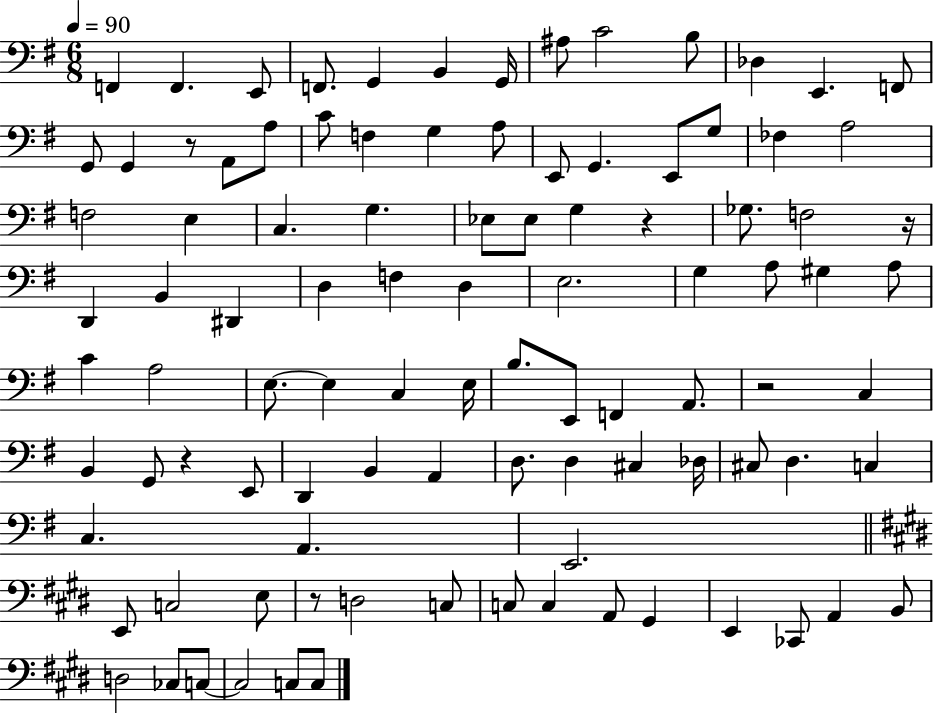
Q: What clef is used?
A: bass